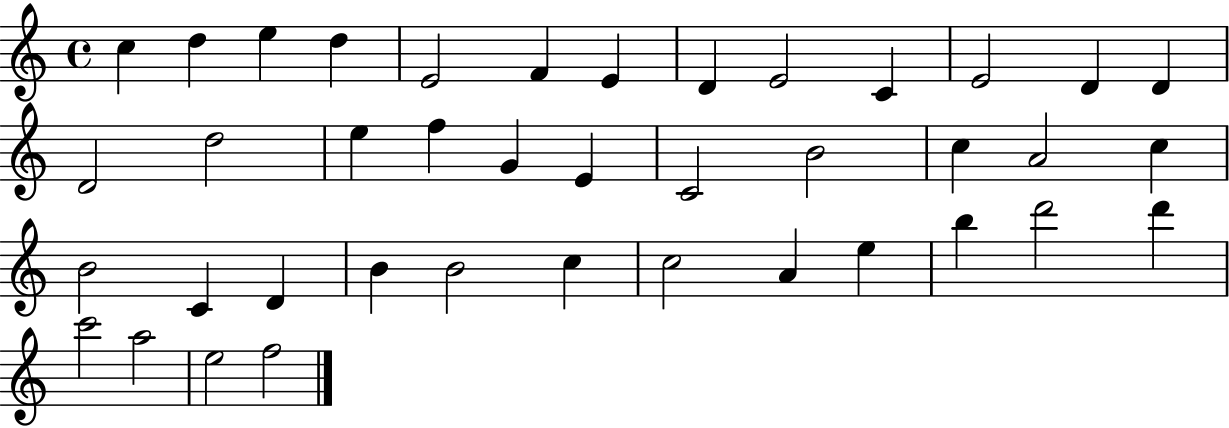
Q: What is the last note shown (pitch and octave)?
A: F5